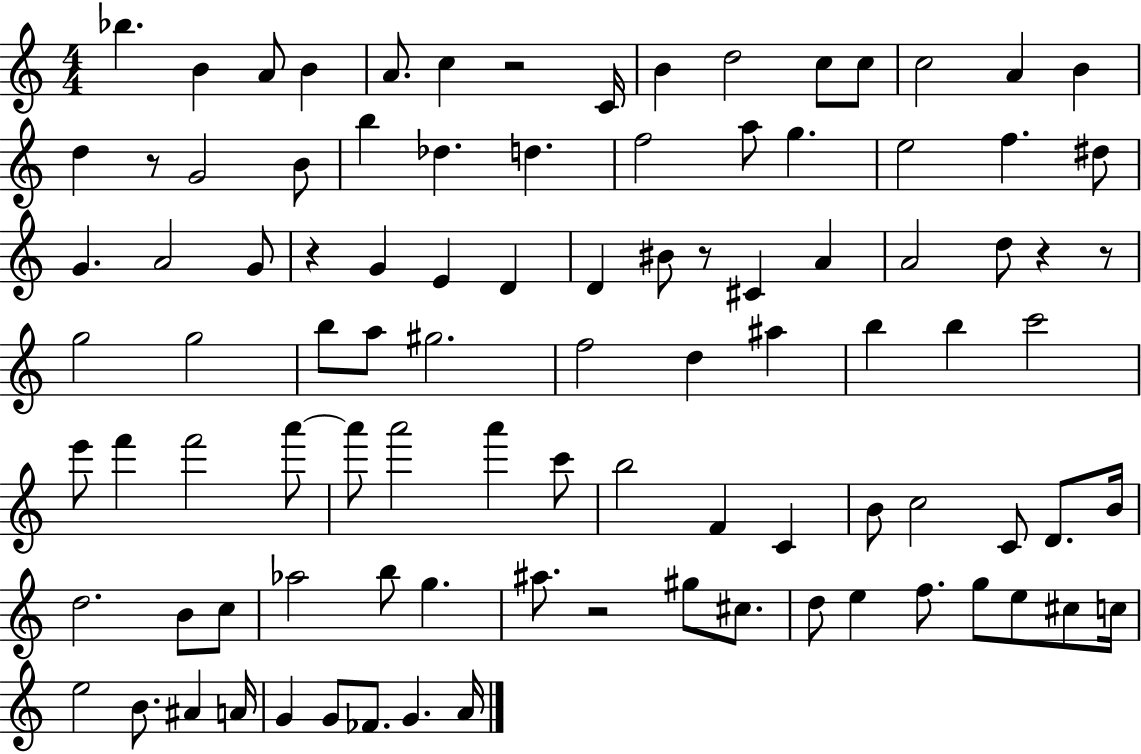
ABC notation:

X:1
T:
M:4/4
L:1/8
K:C
_b3 =B2 A =B2 | A3/2 c2 z4 C/2 | B2 d4 c c | c4 A2 B2 |
d2 z G4 B | b2 _d3 =d3 | f4 a g3 | e4 f3 ^d |
G3 A4 G | z2 G2 E2 D2 | D2 ^B z ^C2 A2 | A4 d z2 z |
g4 g4 | b a ^g6 | f4 d2 ^a2 | b2 b2 c'4 |
e' f'2 f'4 a'- | a' a'4 a'2 c' | b4 F2 C2 | B c4 C D3/2 B/2 |
d6 B c | _a4 b g3 | ^a3/2 z4 ^g ^c3/2 | d e2 f3/2 g e ^c =c/2 |
e4 B3/2 ^A2 =A/2 | G2 G _F3/2 G3 A/2 |]